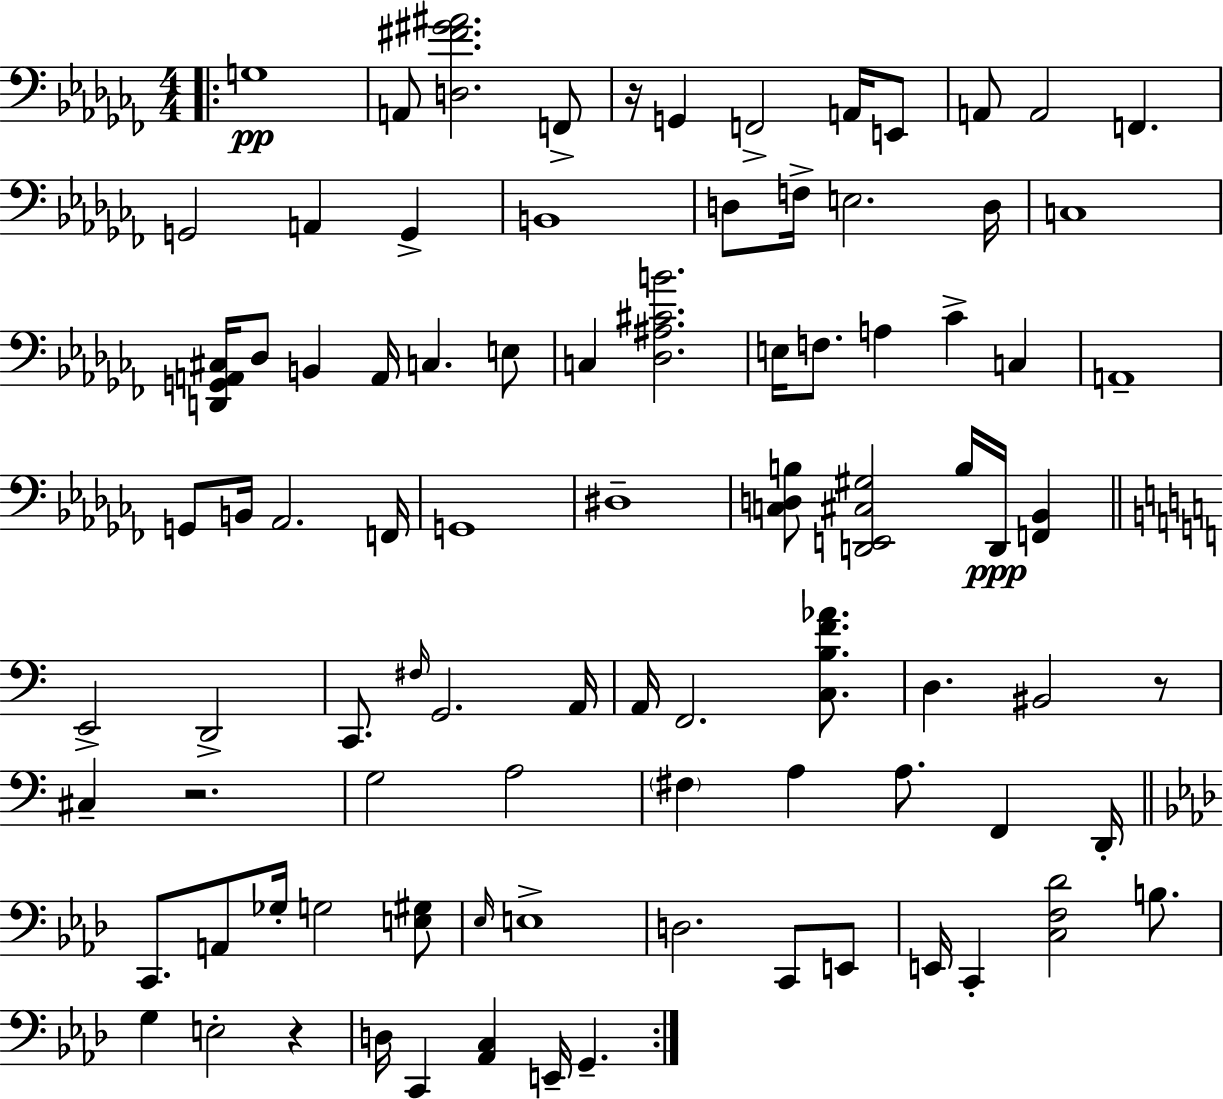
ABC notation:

X:1
T:
M:4/4
L:1/8
K:Abm clef=bass
|: !pp!=G,8 | =A,, [=D,^F^G^A]6 !accent!=F,, | z/2 =G,,2 !accent!=F,,4 =A,,/2 =E,, | =A,, =A,,4 =F,,3 |
=G,,4 =A,,2 !accent!=G,,2 | =B,,8 | =D, !accent!=F,/2 =E,6 =D,/2 | =C,8 |
[=D,,=G,,=A,,^C,]/2 _D, =B,,2 =A,,/2 =C,3 =E, | =C,2 [D,^A,^C=B]6 | =E,/2 =F,3/2 =A,2 !accent!C2 =C,2 | !tenuto!=A,,8 |
=G,, =B,,/2 A,,6 =F,,/2 | =G,,8 | !tenuto!^D,8 | [=C,=D,=B,] [=D,,=E,,^C,^G,]4 =B,/2 !ppp!=D,,/2 [=F,,_B,,]2 ||
K:Am clef=bass
!accent!E,,4 !accent!D,,4 | C,,3/2 {^F,/2} G,,6 A,,/2 | A,,/2 F,,6 [C,B,F_A]3/2 | D,3 ^B,,4 z |
!tenuto!^C,2 z6 | G,4 A,4 | ^F,2 A,2 A,3/2 =F,,2 .D,,/2 ||
K:Fm clef=bass
C,,3/2 =A,, ._G,/2 =G,4 [=E,^G,] | {E,/2} !accent!=E,8 | =D,6 C,, =E,, | =E,,/2 .C,,2 [C,F,D]4 =B,3/2 |
G,2 .=E,4 z2 | =D,/2 C,,2 [A,,C,]2 !tenuto!=E,,/2 !tenuto!G,,3 :|